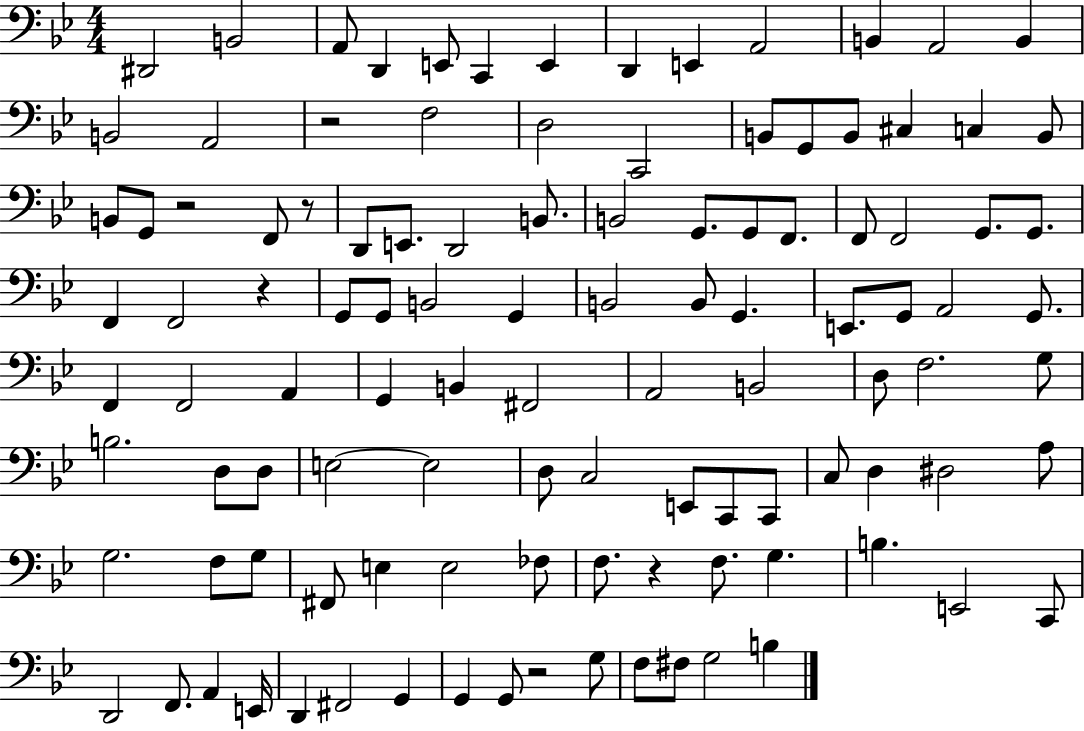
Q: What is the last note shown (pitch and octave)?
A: B3